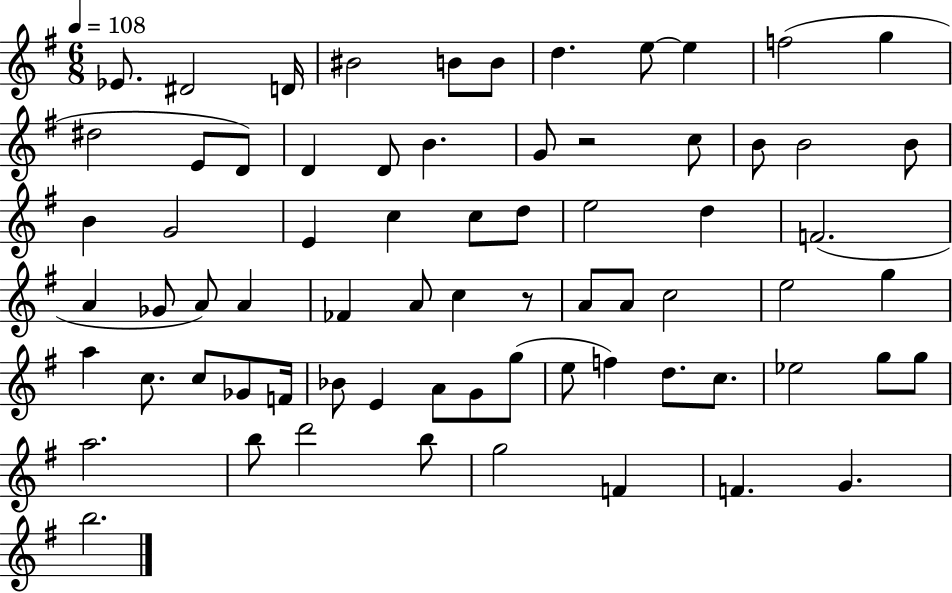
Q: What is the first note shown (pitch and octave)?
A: Eb4